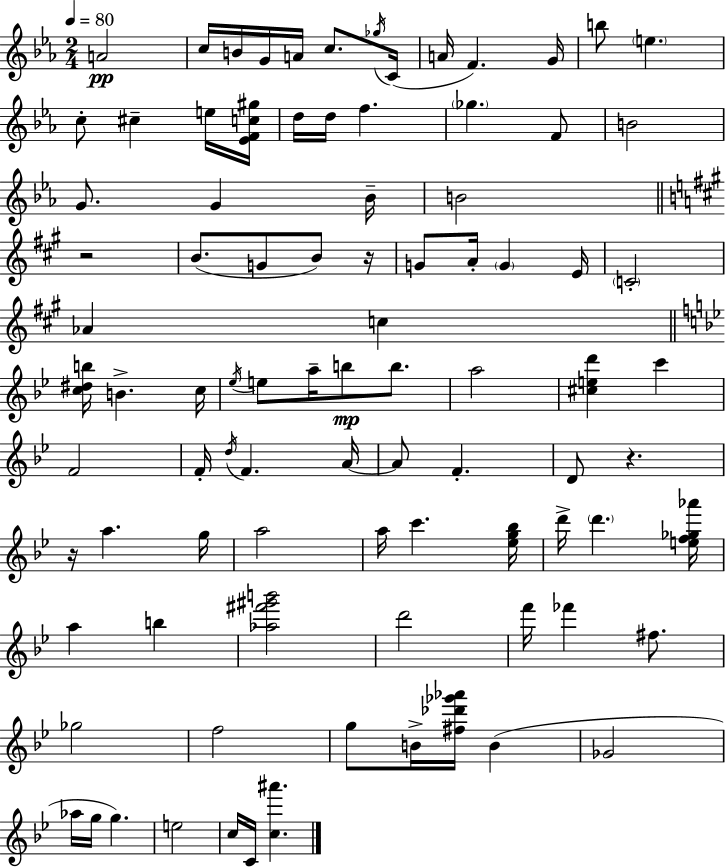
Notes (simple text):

A4/h C5/s B4/s G4/s A4/s C5/e. {Gb5/s} C4/s A4/s F4/q. G4/s B5/e E5/q. C5/e C#5/q E5/s [Eb4,F4,C5,G#5]/s D5/s D5/s F5/q. Gb5/q. F4/e B4/h G4/e. G4/q Bb4/s B4/h R/h B4/e. G4/e B4/e R/s G4/e A4/s G4/q E4/s C4/h Ab4/q C5/q [C5,D#5,B5]/s B4/q. C5/s {Eb5/s} E5/e A5/s B5/e B5/e. A5/h [C#5,E5,D6]/q C6/q F4/h F4/s {D5/s} F4/q. A4/s A4/e F4/q. D4/e R/q. R/s A5/q. G5/s A5/h A5/s C6/q. [Eb5,G5,Bb5]/s D6/s D6/q. [E5,F5,Gb5,Ab6]/s A5/q B5/q [Ab5,F#6,G#6,B6]/h D6/h F6/s Fb6/q F#5/e. Gb5/h F5/h G5/e B4/s [F#5,Db6,Gb6,Ab6]/s B4/q Gb4/h Ab5/s G5/s G5/q. E5/h C5/s C4/s [C5,A#6]/q.